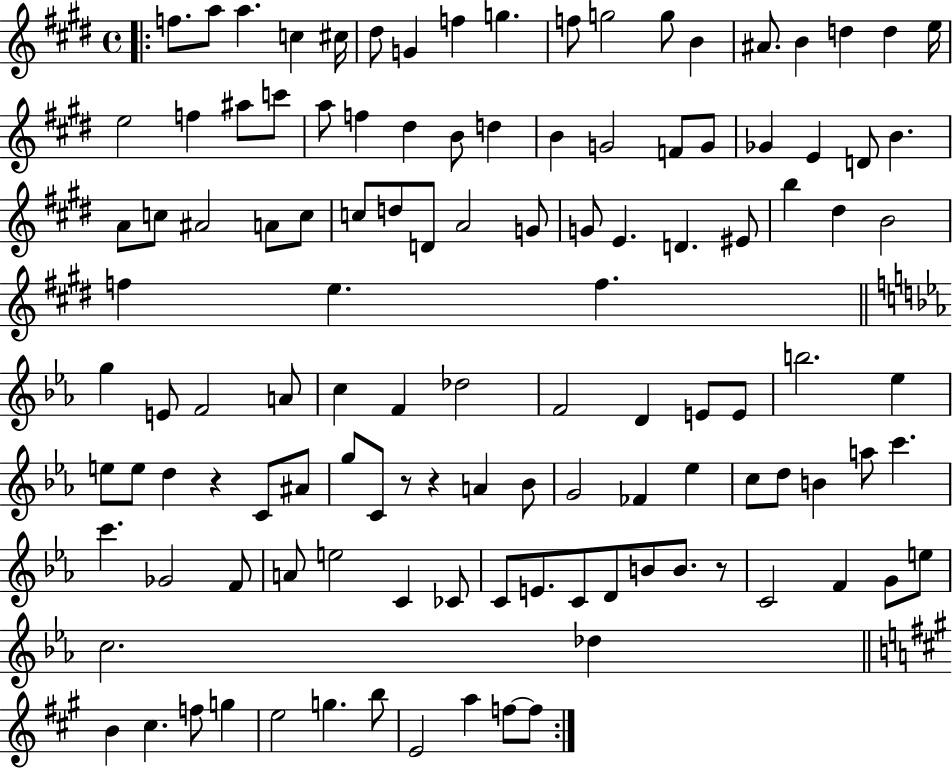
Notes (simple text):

F5/e. A5/e A5/q. C5/q C#5/s D#5/e G4/q F5/q G5/q. F5/e G5/h G5/e B4/q A#4/e. B4/q D5/q D5/q E5/s E5/h F5/q A#5/e C6/e A5/e F5/q D#5/q B4/e D5/q B4/q G4/h F4/e G4/e Gb4/q E4/q D4/e B4/q. A4/e C5/e A#4/h A4/e C5/e C5/e D5/e D4/e A4/h G4/e G4/e E4/q. D4/q. E#4/e B5/q D#5/q B4/h F5/q E5/q. F5/q. G5/q E4/e F4/h A4/e C5/q F4/q Db5/h F4/h D4/q E4/e E4/e B5/h. Eb5/q E5/e E5/e D5/q R/q C4/e A#4/e G5/e C4/e R/e R/q A4/q Bb4/e G4/h Fb4/q Eb5/q C5/e D5/e B4/q A5/e C6/q. C6/q. Gb4/h F4/e A4/e E5/h C4/q Cb4/e C4/e E4/e. C4/e D4/e B4/e B4/e. R/e C4/h F4/q G4/e E5/e C5/h. Db5/q B4/q C#5/q. F5/e G5/q E5/h G5/q. B5/e E4/h A5/q F5/e F5/e